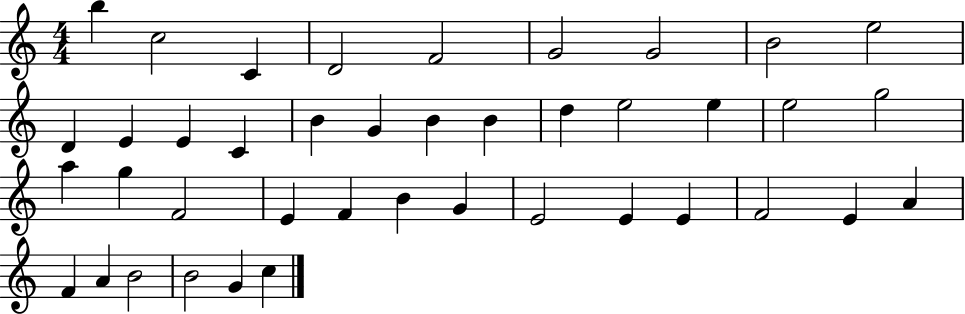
{
  \clef treble
  \numericTimeSignature
  \time 4/4
  \key c \major
  b''4 c''2 c'4 | d'2 f'2 | g'2 g'2 | b'2 e''2 | \break d'4 e'4 e'4 c'4 | b'4 g'4 b'4 b'4 | d''4 e''2 e''4 | e''2 g''2 | \break a''4 g''4 f'2 | e'4 f'4 b'4 g'4 | e'2 e'4 e'4 | f'2 e'4 a'4 | \break f'4 a'4 b'2 | b'2 g'4 c''4 | \bar "|."
}